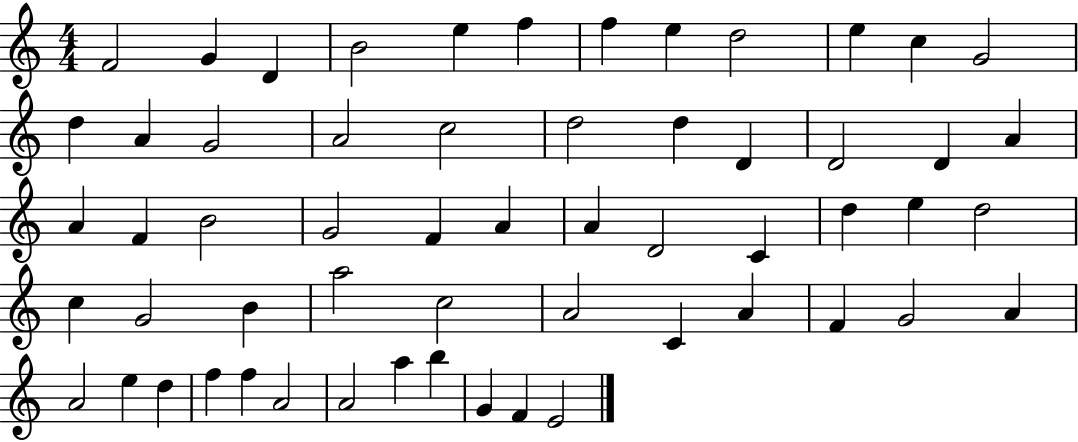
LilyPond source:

{
  \clef treble
  \numericTimeSignature
  \time 4/4
  \key c \major
  f'2 g'4 d'4 | b'2 e''4 f''4 | f''4 e''4 d''2 | e''4 c''4 g'2 | \break d''4 a'4 g'2 | a'2 c''2 | d''2 d''4 d'4 | d'2 d'4 a'4 | \break a'4 f'4 b'2 | g'2 f'4 a'4 | a'4 d'2 c'4 | d''4 e''4 d''2 | \break c''4 g'2 b'4 | a''2 c''2 | a'2 c'4 a'4 | f'4 g'2 a'4 | \break a'2 e''4 d''4 | f''4 f''4 a'2 | a'2 a''4 b''4 | g'4 f'4 e'2 | \break \bar "|."
}